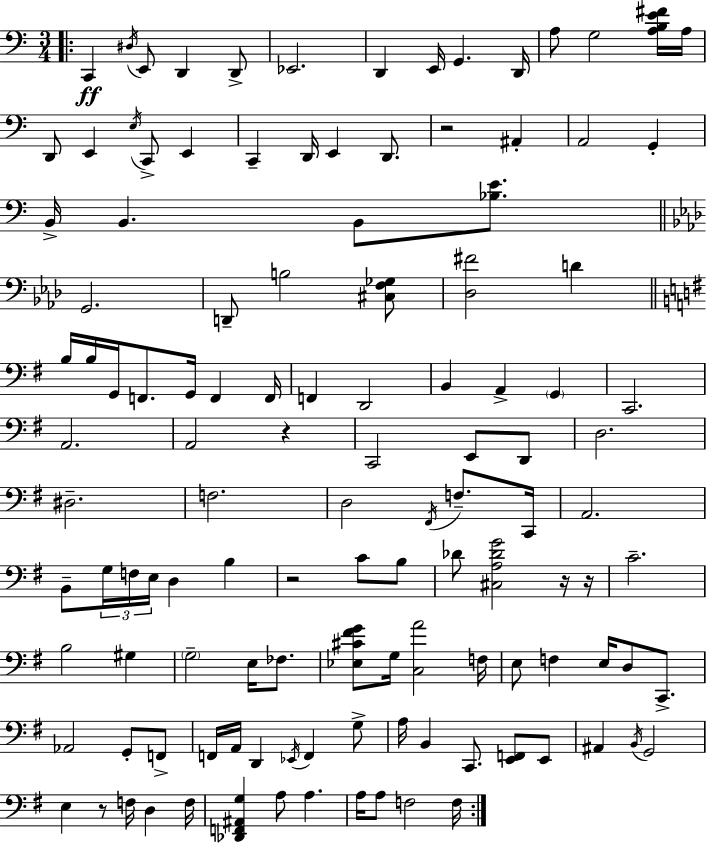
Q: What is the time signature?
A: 3/4